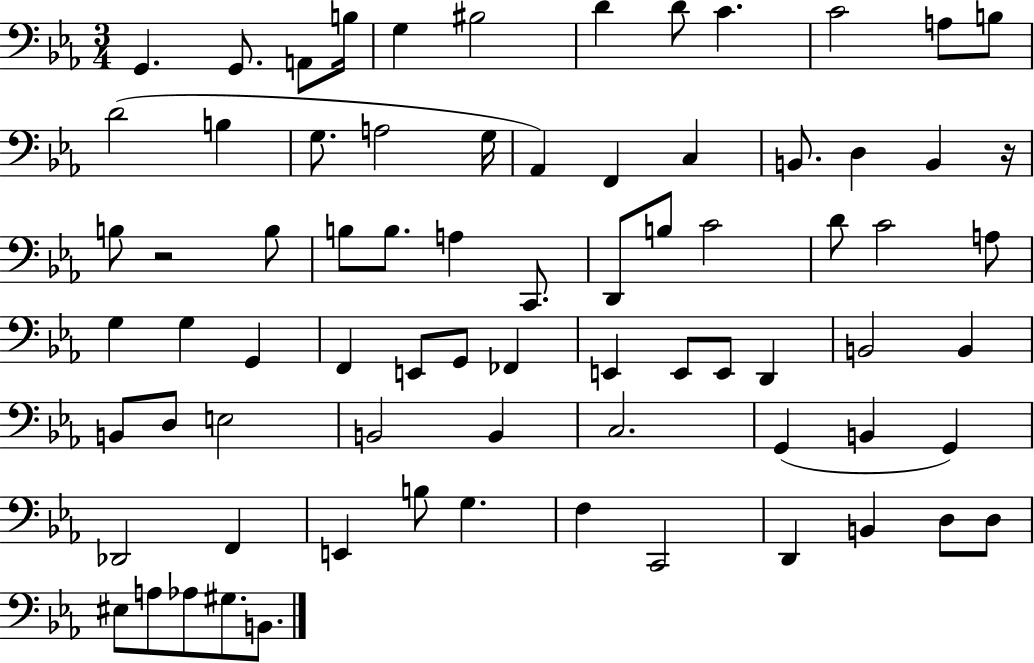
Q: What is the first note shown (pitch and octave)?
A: G2